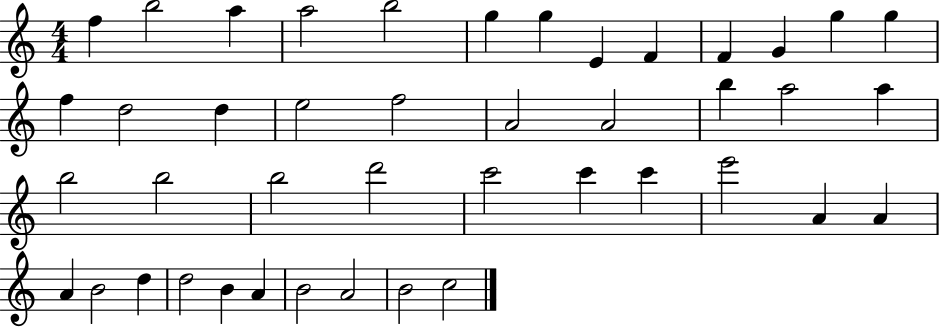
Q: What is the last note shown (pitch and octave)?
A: C5